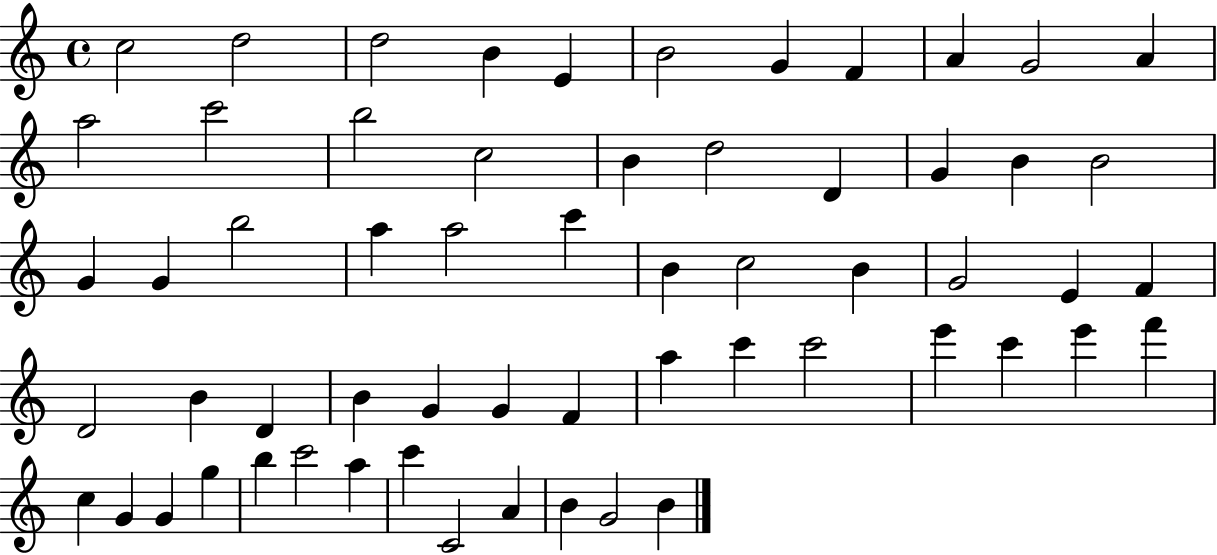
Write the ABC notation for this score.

X:1
T:
M:C
L:1/8
K:C
c4 d4 | d4 B2 E2 | B4 G2 F2 | A2 G4 A2 |
a4 c'4 | b4 c4 | B2 d4 D2 | G2 B2 B4 |
G2 G2 b4 | a2 a4 c'2 | B2 c4 B2 | G4 E2 F2 |
D4 B2 D2 | B2 G2 G2 F2 | a2 c'2 c'4 | e'2 c'2 e'2 f'2 |
c2 G2 G2 g2 | b2 c'4 a2 | c'2 C4 A2 | B2 G4 B2 |]